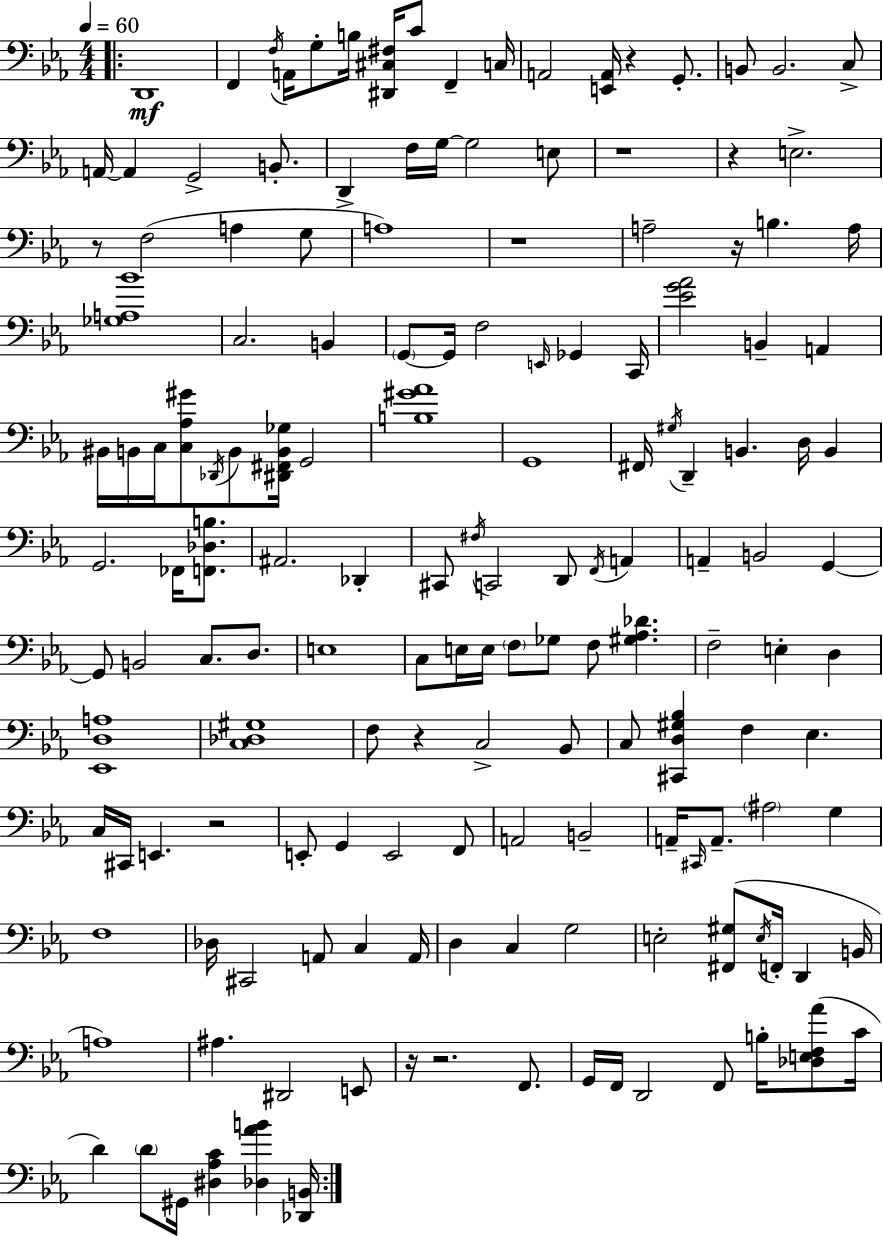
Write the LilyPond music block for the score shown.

{
  \clef bass
  \numericTimeSignature
  \time 4/4
  \key c \minor
  \tempo 4 = 60
  \repeat volta 2 { \bar ".|:" d,1\mf | f,4 \acciaccatura { f16 } a,16 g8-. b16 <dis, cis fis>16 c'8 f,4-- c16 | a,2 <e, a,>16 r4 g,8.-. | b,8 b,2. c8-> | \break a,16~ a,4 g,2-> b,8.-. | d,4-> f16 g16~ g2 e8 | r1 | r4 e2.-> | \break r8 f2( a4 g8 | a1) | r1 | a2-- r16 b4. a16 | \break <ges a bes'>1 | c2. b,4 | \parenthesize g,8~ g,16 f2 \grace { e,16 } ges,4 c,16 | <ees' g' aes'>2 b,4-- a,4 | \break bis,16 b,16 c16 <c aes gis'>8 \acciaccatura { des,16 } b,8 <dis, fis, b, ges>16 g,2 | <b gis' aes'>1 | g,1 | fis,16 \acciaccatura { gis16 } d,4-- b,4. d16 b,4 | \break g,2. fes,16 <f, des b>8. | ais,2. des,4-. | cis,8 \acciaccatura { fis16 } c,2 d,8 \acciaccatura { f,16 } a,4 | a,4-- b,2 g,4~ | \break g,8 b,2 c8. d8. | e1 | c8 e16 e16 \parenthesize f8 ges8 f8 <gis aes des'>4. | f2-- e4-. d4 | \break <ees, d a>1 | <c des gis>1 | f8 r4 c2-> bes,8 | c8 <cis, d gis bes>4 f4 ees4. | \break c16 cis,16 e,4. r2 | e,8-. g,4 e,2 f,8 | a,2 b,2-- | a,16-- \grace { cis,16 } a,8.-- \parenthesize ais2 g4 | \break f1 | des16 cis,2 a,8 c4 a,16 | d4 c4 g2 | e2-. <fis, gis>8( \acciaccatura { e16 } f,16-. d,4 b,16 | \break a1) | ais4. dis,2 e,8 | r16 r2. f,8. | g,16 f,16 d,2 f,8 b16-. <des e f aes'>8( c'16 | \break d'4) \parenthesize d'8 gis,16 <dis aes c'>4 <des aes' b'>4 <des, b,>16 | }
}